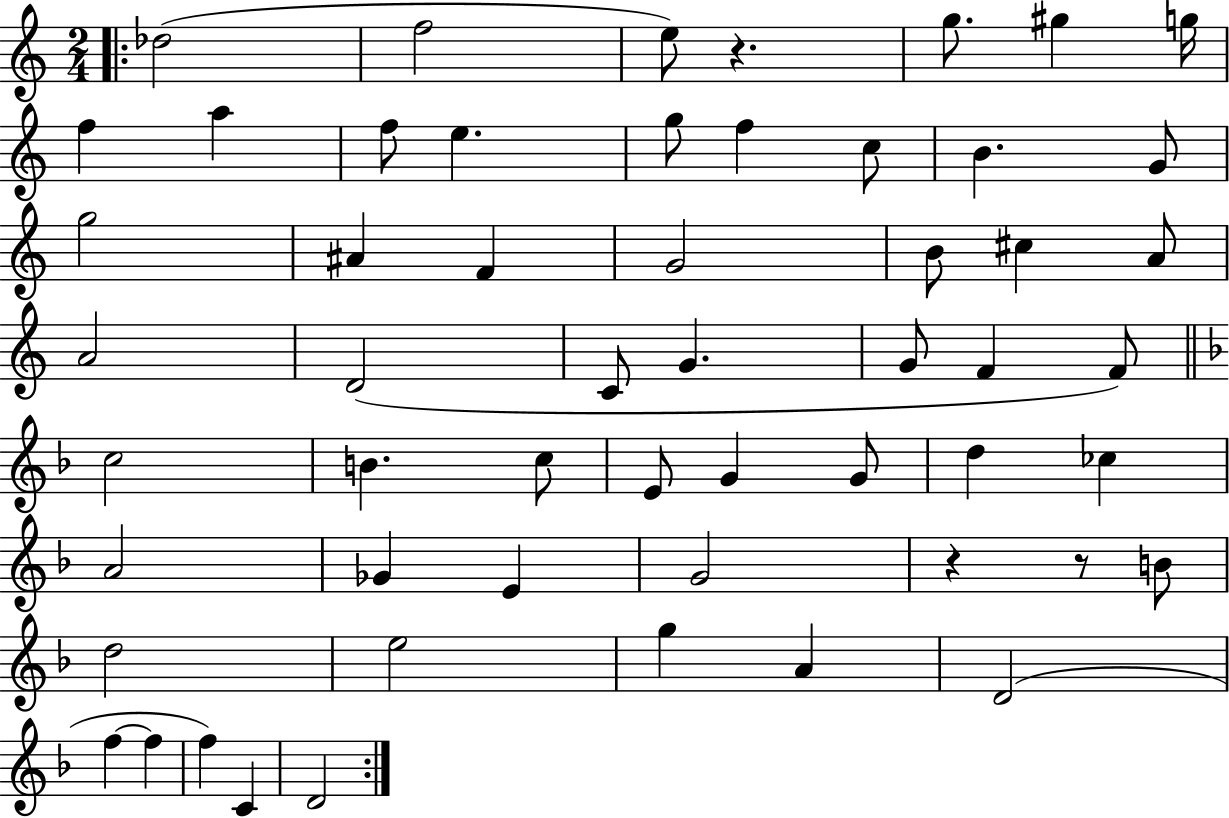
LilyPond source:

{
  \clef treble
  \numericTimeSignature
  \time 2/4
  \key c \major
  \repeat volta 2 { \bar ".|:" des''2( | f''2 | e''8) r4. | g''8. gis''4 g''16 | \break f''4 a''4 | f''8 e''4. | g''8 f''4 c''8 | b'4. g'8 | \break g''2 | ais'4 f'4 | g'2 | b'8 cis''4 a'8 | \break a'2 | d'2( | c'8 g'4. | g'8 f'4 f'8) | \break \bar "||" \break \key f \major c''2 | b'4. c''8 | e'8 g'4 g'8 | d''4 ces''4 | \break a'2 | ges'4 e'4 | g'2 | r4 r8 b'8 | \break d''2 | e''2 | g''4 a'4 | d'2( | \break f''4~ f''4 | f''4) c'4 | d'2 | }
}